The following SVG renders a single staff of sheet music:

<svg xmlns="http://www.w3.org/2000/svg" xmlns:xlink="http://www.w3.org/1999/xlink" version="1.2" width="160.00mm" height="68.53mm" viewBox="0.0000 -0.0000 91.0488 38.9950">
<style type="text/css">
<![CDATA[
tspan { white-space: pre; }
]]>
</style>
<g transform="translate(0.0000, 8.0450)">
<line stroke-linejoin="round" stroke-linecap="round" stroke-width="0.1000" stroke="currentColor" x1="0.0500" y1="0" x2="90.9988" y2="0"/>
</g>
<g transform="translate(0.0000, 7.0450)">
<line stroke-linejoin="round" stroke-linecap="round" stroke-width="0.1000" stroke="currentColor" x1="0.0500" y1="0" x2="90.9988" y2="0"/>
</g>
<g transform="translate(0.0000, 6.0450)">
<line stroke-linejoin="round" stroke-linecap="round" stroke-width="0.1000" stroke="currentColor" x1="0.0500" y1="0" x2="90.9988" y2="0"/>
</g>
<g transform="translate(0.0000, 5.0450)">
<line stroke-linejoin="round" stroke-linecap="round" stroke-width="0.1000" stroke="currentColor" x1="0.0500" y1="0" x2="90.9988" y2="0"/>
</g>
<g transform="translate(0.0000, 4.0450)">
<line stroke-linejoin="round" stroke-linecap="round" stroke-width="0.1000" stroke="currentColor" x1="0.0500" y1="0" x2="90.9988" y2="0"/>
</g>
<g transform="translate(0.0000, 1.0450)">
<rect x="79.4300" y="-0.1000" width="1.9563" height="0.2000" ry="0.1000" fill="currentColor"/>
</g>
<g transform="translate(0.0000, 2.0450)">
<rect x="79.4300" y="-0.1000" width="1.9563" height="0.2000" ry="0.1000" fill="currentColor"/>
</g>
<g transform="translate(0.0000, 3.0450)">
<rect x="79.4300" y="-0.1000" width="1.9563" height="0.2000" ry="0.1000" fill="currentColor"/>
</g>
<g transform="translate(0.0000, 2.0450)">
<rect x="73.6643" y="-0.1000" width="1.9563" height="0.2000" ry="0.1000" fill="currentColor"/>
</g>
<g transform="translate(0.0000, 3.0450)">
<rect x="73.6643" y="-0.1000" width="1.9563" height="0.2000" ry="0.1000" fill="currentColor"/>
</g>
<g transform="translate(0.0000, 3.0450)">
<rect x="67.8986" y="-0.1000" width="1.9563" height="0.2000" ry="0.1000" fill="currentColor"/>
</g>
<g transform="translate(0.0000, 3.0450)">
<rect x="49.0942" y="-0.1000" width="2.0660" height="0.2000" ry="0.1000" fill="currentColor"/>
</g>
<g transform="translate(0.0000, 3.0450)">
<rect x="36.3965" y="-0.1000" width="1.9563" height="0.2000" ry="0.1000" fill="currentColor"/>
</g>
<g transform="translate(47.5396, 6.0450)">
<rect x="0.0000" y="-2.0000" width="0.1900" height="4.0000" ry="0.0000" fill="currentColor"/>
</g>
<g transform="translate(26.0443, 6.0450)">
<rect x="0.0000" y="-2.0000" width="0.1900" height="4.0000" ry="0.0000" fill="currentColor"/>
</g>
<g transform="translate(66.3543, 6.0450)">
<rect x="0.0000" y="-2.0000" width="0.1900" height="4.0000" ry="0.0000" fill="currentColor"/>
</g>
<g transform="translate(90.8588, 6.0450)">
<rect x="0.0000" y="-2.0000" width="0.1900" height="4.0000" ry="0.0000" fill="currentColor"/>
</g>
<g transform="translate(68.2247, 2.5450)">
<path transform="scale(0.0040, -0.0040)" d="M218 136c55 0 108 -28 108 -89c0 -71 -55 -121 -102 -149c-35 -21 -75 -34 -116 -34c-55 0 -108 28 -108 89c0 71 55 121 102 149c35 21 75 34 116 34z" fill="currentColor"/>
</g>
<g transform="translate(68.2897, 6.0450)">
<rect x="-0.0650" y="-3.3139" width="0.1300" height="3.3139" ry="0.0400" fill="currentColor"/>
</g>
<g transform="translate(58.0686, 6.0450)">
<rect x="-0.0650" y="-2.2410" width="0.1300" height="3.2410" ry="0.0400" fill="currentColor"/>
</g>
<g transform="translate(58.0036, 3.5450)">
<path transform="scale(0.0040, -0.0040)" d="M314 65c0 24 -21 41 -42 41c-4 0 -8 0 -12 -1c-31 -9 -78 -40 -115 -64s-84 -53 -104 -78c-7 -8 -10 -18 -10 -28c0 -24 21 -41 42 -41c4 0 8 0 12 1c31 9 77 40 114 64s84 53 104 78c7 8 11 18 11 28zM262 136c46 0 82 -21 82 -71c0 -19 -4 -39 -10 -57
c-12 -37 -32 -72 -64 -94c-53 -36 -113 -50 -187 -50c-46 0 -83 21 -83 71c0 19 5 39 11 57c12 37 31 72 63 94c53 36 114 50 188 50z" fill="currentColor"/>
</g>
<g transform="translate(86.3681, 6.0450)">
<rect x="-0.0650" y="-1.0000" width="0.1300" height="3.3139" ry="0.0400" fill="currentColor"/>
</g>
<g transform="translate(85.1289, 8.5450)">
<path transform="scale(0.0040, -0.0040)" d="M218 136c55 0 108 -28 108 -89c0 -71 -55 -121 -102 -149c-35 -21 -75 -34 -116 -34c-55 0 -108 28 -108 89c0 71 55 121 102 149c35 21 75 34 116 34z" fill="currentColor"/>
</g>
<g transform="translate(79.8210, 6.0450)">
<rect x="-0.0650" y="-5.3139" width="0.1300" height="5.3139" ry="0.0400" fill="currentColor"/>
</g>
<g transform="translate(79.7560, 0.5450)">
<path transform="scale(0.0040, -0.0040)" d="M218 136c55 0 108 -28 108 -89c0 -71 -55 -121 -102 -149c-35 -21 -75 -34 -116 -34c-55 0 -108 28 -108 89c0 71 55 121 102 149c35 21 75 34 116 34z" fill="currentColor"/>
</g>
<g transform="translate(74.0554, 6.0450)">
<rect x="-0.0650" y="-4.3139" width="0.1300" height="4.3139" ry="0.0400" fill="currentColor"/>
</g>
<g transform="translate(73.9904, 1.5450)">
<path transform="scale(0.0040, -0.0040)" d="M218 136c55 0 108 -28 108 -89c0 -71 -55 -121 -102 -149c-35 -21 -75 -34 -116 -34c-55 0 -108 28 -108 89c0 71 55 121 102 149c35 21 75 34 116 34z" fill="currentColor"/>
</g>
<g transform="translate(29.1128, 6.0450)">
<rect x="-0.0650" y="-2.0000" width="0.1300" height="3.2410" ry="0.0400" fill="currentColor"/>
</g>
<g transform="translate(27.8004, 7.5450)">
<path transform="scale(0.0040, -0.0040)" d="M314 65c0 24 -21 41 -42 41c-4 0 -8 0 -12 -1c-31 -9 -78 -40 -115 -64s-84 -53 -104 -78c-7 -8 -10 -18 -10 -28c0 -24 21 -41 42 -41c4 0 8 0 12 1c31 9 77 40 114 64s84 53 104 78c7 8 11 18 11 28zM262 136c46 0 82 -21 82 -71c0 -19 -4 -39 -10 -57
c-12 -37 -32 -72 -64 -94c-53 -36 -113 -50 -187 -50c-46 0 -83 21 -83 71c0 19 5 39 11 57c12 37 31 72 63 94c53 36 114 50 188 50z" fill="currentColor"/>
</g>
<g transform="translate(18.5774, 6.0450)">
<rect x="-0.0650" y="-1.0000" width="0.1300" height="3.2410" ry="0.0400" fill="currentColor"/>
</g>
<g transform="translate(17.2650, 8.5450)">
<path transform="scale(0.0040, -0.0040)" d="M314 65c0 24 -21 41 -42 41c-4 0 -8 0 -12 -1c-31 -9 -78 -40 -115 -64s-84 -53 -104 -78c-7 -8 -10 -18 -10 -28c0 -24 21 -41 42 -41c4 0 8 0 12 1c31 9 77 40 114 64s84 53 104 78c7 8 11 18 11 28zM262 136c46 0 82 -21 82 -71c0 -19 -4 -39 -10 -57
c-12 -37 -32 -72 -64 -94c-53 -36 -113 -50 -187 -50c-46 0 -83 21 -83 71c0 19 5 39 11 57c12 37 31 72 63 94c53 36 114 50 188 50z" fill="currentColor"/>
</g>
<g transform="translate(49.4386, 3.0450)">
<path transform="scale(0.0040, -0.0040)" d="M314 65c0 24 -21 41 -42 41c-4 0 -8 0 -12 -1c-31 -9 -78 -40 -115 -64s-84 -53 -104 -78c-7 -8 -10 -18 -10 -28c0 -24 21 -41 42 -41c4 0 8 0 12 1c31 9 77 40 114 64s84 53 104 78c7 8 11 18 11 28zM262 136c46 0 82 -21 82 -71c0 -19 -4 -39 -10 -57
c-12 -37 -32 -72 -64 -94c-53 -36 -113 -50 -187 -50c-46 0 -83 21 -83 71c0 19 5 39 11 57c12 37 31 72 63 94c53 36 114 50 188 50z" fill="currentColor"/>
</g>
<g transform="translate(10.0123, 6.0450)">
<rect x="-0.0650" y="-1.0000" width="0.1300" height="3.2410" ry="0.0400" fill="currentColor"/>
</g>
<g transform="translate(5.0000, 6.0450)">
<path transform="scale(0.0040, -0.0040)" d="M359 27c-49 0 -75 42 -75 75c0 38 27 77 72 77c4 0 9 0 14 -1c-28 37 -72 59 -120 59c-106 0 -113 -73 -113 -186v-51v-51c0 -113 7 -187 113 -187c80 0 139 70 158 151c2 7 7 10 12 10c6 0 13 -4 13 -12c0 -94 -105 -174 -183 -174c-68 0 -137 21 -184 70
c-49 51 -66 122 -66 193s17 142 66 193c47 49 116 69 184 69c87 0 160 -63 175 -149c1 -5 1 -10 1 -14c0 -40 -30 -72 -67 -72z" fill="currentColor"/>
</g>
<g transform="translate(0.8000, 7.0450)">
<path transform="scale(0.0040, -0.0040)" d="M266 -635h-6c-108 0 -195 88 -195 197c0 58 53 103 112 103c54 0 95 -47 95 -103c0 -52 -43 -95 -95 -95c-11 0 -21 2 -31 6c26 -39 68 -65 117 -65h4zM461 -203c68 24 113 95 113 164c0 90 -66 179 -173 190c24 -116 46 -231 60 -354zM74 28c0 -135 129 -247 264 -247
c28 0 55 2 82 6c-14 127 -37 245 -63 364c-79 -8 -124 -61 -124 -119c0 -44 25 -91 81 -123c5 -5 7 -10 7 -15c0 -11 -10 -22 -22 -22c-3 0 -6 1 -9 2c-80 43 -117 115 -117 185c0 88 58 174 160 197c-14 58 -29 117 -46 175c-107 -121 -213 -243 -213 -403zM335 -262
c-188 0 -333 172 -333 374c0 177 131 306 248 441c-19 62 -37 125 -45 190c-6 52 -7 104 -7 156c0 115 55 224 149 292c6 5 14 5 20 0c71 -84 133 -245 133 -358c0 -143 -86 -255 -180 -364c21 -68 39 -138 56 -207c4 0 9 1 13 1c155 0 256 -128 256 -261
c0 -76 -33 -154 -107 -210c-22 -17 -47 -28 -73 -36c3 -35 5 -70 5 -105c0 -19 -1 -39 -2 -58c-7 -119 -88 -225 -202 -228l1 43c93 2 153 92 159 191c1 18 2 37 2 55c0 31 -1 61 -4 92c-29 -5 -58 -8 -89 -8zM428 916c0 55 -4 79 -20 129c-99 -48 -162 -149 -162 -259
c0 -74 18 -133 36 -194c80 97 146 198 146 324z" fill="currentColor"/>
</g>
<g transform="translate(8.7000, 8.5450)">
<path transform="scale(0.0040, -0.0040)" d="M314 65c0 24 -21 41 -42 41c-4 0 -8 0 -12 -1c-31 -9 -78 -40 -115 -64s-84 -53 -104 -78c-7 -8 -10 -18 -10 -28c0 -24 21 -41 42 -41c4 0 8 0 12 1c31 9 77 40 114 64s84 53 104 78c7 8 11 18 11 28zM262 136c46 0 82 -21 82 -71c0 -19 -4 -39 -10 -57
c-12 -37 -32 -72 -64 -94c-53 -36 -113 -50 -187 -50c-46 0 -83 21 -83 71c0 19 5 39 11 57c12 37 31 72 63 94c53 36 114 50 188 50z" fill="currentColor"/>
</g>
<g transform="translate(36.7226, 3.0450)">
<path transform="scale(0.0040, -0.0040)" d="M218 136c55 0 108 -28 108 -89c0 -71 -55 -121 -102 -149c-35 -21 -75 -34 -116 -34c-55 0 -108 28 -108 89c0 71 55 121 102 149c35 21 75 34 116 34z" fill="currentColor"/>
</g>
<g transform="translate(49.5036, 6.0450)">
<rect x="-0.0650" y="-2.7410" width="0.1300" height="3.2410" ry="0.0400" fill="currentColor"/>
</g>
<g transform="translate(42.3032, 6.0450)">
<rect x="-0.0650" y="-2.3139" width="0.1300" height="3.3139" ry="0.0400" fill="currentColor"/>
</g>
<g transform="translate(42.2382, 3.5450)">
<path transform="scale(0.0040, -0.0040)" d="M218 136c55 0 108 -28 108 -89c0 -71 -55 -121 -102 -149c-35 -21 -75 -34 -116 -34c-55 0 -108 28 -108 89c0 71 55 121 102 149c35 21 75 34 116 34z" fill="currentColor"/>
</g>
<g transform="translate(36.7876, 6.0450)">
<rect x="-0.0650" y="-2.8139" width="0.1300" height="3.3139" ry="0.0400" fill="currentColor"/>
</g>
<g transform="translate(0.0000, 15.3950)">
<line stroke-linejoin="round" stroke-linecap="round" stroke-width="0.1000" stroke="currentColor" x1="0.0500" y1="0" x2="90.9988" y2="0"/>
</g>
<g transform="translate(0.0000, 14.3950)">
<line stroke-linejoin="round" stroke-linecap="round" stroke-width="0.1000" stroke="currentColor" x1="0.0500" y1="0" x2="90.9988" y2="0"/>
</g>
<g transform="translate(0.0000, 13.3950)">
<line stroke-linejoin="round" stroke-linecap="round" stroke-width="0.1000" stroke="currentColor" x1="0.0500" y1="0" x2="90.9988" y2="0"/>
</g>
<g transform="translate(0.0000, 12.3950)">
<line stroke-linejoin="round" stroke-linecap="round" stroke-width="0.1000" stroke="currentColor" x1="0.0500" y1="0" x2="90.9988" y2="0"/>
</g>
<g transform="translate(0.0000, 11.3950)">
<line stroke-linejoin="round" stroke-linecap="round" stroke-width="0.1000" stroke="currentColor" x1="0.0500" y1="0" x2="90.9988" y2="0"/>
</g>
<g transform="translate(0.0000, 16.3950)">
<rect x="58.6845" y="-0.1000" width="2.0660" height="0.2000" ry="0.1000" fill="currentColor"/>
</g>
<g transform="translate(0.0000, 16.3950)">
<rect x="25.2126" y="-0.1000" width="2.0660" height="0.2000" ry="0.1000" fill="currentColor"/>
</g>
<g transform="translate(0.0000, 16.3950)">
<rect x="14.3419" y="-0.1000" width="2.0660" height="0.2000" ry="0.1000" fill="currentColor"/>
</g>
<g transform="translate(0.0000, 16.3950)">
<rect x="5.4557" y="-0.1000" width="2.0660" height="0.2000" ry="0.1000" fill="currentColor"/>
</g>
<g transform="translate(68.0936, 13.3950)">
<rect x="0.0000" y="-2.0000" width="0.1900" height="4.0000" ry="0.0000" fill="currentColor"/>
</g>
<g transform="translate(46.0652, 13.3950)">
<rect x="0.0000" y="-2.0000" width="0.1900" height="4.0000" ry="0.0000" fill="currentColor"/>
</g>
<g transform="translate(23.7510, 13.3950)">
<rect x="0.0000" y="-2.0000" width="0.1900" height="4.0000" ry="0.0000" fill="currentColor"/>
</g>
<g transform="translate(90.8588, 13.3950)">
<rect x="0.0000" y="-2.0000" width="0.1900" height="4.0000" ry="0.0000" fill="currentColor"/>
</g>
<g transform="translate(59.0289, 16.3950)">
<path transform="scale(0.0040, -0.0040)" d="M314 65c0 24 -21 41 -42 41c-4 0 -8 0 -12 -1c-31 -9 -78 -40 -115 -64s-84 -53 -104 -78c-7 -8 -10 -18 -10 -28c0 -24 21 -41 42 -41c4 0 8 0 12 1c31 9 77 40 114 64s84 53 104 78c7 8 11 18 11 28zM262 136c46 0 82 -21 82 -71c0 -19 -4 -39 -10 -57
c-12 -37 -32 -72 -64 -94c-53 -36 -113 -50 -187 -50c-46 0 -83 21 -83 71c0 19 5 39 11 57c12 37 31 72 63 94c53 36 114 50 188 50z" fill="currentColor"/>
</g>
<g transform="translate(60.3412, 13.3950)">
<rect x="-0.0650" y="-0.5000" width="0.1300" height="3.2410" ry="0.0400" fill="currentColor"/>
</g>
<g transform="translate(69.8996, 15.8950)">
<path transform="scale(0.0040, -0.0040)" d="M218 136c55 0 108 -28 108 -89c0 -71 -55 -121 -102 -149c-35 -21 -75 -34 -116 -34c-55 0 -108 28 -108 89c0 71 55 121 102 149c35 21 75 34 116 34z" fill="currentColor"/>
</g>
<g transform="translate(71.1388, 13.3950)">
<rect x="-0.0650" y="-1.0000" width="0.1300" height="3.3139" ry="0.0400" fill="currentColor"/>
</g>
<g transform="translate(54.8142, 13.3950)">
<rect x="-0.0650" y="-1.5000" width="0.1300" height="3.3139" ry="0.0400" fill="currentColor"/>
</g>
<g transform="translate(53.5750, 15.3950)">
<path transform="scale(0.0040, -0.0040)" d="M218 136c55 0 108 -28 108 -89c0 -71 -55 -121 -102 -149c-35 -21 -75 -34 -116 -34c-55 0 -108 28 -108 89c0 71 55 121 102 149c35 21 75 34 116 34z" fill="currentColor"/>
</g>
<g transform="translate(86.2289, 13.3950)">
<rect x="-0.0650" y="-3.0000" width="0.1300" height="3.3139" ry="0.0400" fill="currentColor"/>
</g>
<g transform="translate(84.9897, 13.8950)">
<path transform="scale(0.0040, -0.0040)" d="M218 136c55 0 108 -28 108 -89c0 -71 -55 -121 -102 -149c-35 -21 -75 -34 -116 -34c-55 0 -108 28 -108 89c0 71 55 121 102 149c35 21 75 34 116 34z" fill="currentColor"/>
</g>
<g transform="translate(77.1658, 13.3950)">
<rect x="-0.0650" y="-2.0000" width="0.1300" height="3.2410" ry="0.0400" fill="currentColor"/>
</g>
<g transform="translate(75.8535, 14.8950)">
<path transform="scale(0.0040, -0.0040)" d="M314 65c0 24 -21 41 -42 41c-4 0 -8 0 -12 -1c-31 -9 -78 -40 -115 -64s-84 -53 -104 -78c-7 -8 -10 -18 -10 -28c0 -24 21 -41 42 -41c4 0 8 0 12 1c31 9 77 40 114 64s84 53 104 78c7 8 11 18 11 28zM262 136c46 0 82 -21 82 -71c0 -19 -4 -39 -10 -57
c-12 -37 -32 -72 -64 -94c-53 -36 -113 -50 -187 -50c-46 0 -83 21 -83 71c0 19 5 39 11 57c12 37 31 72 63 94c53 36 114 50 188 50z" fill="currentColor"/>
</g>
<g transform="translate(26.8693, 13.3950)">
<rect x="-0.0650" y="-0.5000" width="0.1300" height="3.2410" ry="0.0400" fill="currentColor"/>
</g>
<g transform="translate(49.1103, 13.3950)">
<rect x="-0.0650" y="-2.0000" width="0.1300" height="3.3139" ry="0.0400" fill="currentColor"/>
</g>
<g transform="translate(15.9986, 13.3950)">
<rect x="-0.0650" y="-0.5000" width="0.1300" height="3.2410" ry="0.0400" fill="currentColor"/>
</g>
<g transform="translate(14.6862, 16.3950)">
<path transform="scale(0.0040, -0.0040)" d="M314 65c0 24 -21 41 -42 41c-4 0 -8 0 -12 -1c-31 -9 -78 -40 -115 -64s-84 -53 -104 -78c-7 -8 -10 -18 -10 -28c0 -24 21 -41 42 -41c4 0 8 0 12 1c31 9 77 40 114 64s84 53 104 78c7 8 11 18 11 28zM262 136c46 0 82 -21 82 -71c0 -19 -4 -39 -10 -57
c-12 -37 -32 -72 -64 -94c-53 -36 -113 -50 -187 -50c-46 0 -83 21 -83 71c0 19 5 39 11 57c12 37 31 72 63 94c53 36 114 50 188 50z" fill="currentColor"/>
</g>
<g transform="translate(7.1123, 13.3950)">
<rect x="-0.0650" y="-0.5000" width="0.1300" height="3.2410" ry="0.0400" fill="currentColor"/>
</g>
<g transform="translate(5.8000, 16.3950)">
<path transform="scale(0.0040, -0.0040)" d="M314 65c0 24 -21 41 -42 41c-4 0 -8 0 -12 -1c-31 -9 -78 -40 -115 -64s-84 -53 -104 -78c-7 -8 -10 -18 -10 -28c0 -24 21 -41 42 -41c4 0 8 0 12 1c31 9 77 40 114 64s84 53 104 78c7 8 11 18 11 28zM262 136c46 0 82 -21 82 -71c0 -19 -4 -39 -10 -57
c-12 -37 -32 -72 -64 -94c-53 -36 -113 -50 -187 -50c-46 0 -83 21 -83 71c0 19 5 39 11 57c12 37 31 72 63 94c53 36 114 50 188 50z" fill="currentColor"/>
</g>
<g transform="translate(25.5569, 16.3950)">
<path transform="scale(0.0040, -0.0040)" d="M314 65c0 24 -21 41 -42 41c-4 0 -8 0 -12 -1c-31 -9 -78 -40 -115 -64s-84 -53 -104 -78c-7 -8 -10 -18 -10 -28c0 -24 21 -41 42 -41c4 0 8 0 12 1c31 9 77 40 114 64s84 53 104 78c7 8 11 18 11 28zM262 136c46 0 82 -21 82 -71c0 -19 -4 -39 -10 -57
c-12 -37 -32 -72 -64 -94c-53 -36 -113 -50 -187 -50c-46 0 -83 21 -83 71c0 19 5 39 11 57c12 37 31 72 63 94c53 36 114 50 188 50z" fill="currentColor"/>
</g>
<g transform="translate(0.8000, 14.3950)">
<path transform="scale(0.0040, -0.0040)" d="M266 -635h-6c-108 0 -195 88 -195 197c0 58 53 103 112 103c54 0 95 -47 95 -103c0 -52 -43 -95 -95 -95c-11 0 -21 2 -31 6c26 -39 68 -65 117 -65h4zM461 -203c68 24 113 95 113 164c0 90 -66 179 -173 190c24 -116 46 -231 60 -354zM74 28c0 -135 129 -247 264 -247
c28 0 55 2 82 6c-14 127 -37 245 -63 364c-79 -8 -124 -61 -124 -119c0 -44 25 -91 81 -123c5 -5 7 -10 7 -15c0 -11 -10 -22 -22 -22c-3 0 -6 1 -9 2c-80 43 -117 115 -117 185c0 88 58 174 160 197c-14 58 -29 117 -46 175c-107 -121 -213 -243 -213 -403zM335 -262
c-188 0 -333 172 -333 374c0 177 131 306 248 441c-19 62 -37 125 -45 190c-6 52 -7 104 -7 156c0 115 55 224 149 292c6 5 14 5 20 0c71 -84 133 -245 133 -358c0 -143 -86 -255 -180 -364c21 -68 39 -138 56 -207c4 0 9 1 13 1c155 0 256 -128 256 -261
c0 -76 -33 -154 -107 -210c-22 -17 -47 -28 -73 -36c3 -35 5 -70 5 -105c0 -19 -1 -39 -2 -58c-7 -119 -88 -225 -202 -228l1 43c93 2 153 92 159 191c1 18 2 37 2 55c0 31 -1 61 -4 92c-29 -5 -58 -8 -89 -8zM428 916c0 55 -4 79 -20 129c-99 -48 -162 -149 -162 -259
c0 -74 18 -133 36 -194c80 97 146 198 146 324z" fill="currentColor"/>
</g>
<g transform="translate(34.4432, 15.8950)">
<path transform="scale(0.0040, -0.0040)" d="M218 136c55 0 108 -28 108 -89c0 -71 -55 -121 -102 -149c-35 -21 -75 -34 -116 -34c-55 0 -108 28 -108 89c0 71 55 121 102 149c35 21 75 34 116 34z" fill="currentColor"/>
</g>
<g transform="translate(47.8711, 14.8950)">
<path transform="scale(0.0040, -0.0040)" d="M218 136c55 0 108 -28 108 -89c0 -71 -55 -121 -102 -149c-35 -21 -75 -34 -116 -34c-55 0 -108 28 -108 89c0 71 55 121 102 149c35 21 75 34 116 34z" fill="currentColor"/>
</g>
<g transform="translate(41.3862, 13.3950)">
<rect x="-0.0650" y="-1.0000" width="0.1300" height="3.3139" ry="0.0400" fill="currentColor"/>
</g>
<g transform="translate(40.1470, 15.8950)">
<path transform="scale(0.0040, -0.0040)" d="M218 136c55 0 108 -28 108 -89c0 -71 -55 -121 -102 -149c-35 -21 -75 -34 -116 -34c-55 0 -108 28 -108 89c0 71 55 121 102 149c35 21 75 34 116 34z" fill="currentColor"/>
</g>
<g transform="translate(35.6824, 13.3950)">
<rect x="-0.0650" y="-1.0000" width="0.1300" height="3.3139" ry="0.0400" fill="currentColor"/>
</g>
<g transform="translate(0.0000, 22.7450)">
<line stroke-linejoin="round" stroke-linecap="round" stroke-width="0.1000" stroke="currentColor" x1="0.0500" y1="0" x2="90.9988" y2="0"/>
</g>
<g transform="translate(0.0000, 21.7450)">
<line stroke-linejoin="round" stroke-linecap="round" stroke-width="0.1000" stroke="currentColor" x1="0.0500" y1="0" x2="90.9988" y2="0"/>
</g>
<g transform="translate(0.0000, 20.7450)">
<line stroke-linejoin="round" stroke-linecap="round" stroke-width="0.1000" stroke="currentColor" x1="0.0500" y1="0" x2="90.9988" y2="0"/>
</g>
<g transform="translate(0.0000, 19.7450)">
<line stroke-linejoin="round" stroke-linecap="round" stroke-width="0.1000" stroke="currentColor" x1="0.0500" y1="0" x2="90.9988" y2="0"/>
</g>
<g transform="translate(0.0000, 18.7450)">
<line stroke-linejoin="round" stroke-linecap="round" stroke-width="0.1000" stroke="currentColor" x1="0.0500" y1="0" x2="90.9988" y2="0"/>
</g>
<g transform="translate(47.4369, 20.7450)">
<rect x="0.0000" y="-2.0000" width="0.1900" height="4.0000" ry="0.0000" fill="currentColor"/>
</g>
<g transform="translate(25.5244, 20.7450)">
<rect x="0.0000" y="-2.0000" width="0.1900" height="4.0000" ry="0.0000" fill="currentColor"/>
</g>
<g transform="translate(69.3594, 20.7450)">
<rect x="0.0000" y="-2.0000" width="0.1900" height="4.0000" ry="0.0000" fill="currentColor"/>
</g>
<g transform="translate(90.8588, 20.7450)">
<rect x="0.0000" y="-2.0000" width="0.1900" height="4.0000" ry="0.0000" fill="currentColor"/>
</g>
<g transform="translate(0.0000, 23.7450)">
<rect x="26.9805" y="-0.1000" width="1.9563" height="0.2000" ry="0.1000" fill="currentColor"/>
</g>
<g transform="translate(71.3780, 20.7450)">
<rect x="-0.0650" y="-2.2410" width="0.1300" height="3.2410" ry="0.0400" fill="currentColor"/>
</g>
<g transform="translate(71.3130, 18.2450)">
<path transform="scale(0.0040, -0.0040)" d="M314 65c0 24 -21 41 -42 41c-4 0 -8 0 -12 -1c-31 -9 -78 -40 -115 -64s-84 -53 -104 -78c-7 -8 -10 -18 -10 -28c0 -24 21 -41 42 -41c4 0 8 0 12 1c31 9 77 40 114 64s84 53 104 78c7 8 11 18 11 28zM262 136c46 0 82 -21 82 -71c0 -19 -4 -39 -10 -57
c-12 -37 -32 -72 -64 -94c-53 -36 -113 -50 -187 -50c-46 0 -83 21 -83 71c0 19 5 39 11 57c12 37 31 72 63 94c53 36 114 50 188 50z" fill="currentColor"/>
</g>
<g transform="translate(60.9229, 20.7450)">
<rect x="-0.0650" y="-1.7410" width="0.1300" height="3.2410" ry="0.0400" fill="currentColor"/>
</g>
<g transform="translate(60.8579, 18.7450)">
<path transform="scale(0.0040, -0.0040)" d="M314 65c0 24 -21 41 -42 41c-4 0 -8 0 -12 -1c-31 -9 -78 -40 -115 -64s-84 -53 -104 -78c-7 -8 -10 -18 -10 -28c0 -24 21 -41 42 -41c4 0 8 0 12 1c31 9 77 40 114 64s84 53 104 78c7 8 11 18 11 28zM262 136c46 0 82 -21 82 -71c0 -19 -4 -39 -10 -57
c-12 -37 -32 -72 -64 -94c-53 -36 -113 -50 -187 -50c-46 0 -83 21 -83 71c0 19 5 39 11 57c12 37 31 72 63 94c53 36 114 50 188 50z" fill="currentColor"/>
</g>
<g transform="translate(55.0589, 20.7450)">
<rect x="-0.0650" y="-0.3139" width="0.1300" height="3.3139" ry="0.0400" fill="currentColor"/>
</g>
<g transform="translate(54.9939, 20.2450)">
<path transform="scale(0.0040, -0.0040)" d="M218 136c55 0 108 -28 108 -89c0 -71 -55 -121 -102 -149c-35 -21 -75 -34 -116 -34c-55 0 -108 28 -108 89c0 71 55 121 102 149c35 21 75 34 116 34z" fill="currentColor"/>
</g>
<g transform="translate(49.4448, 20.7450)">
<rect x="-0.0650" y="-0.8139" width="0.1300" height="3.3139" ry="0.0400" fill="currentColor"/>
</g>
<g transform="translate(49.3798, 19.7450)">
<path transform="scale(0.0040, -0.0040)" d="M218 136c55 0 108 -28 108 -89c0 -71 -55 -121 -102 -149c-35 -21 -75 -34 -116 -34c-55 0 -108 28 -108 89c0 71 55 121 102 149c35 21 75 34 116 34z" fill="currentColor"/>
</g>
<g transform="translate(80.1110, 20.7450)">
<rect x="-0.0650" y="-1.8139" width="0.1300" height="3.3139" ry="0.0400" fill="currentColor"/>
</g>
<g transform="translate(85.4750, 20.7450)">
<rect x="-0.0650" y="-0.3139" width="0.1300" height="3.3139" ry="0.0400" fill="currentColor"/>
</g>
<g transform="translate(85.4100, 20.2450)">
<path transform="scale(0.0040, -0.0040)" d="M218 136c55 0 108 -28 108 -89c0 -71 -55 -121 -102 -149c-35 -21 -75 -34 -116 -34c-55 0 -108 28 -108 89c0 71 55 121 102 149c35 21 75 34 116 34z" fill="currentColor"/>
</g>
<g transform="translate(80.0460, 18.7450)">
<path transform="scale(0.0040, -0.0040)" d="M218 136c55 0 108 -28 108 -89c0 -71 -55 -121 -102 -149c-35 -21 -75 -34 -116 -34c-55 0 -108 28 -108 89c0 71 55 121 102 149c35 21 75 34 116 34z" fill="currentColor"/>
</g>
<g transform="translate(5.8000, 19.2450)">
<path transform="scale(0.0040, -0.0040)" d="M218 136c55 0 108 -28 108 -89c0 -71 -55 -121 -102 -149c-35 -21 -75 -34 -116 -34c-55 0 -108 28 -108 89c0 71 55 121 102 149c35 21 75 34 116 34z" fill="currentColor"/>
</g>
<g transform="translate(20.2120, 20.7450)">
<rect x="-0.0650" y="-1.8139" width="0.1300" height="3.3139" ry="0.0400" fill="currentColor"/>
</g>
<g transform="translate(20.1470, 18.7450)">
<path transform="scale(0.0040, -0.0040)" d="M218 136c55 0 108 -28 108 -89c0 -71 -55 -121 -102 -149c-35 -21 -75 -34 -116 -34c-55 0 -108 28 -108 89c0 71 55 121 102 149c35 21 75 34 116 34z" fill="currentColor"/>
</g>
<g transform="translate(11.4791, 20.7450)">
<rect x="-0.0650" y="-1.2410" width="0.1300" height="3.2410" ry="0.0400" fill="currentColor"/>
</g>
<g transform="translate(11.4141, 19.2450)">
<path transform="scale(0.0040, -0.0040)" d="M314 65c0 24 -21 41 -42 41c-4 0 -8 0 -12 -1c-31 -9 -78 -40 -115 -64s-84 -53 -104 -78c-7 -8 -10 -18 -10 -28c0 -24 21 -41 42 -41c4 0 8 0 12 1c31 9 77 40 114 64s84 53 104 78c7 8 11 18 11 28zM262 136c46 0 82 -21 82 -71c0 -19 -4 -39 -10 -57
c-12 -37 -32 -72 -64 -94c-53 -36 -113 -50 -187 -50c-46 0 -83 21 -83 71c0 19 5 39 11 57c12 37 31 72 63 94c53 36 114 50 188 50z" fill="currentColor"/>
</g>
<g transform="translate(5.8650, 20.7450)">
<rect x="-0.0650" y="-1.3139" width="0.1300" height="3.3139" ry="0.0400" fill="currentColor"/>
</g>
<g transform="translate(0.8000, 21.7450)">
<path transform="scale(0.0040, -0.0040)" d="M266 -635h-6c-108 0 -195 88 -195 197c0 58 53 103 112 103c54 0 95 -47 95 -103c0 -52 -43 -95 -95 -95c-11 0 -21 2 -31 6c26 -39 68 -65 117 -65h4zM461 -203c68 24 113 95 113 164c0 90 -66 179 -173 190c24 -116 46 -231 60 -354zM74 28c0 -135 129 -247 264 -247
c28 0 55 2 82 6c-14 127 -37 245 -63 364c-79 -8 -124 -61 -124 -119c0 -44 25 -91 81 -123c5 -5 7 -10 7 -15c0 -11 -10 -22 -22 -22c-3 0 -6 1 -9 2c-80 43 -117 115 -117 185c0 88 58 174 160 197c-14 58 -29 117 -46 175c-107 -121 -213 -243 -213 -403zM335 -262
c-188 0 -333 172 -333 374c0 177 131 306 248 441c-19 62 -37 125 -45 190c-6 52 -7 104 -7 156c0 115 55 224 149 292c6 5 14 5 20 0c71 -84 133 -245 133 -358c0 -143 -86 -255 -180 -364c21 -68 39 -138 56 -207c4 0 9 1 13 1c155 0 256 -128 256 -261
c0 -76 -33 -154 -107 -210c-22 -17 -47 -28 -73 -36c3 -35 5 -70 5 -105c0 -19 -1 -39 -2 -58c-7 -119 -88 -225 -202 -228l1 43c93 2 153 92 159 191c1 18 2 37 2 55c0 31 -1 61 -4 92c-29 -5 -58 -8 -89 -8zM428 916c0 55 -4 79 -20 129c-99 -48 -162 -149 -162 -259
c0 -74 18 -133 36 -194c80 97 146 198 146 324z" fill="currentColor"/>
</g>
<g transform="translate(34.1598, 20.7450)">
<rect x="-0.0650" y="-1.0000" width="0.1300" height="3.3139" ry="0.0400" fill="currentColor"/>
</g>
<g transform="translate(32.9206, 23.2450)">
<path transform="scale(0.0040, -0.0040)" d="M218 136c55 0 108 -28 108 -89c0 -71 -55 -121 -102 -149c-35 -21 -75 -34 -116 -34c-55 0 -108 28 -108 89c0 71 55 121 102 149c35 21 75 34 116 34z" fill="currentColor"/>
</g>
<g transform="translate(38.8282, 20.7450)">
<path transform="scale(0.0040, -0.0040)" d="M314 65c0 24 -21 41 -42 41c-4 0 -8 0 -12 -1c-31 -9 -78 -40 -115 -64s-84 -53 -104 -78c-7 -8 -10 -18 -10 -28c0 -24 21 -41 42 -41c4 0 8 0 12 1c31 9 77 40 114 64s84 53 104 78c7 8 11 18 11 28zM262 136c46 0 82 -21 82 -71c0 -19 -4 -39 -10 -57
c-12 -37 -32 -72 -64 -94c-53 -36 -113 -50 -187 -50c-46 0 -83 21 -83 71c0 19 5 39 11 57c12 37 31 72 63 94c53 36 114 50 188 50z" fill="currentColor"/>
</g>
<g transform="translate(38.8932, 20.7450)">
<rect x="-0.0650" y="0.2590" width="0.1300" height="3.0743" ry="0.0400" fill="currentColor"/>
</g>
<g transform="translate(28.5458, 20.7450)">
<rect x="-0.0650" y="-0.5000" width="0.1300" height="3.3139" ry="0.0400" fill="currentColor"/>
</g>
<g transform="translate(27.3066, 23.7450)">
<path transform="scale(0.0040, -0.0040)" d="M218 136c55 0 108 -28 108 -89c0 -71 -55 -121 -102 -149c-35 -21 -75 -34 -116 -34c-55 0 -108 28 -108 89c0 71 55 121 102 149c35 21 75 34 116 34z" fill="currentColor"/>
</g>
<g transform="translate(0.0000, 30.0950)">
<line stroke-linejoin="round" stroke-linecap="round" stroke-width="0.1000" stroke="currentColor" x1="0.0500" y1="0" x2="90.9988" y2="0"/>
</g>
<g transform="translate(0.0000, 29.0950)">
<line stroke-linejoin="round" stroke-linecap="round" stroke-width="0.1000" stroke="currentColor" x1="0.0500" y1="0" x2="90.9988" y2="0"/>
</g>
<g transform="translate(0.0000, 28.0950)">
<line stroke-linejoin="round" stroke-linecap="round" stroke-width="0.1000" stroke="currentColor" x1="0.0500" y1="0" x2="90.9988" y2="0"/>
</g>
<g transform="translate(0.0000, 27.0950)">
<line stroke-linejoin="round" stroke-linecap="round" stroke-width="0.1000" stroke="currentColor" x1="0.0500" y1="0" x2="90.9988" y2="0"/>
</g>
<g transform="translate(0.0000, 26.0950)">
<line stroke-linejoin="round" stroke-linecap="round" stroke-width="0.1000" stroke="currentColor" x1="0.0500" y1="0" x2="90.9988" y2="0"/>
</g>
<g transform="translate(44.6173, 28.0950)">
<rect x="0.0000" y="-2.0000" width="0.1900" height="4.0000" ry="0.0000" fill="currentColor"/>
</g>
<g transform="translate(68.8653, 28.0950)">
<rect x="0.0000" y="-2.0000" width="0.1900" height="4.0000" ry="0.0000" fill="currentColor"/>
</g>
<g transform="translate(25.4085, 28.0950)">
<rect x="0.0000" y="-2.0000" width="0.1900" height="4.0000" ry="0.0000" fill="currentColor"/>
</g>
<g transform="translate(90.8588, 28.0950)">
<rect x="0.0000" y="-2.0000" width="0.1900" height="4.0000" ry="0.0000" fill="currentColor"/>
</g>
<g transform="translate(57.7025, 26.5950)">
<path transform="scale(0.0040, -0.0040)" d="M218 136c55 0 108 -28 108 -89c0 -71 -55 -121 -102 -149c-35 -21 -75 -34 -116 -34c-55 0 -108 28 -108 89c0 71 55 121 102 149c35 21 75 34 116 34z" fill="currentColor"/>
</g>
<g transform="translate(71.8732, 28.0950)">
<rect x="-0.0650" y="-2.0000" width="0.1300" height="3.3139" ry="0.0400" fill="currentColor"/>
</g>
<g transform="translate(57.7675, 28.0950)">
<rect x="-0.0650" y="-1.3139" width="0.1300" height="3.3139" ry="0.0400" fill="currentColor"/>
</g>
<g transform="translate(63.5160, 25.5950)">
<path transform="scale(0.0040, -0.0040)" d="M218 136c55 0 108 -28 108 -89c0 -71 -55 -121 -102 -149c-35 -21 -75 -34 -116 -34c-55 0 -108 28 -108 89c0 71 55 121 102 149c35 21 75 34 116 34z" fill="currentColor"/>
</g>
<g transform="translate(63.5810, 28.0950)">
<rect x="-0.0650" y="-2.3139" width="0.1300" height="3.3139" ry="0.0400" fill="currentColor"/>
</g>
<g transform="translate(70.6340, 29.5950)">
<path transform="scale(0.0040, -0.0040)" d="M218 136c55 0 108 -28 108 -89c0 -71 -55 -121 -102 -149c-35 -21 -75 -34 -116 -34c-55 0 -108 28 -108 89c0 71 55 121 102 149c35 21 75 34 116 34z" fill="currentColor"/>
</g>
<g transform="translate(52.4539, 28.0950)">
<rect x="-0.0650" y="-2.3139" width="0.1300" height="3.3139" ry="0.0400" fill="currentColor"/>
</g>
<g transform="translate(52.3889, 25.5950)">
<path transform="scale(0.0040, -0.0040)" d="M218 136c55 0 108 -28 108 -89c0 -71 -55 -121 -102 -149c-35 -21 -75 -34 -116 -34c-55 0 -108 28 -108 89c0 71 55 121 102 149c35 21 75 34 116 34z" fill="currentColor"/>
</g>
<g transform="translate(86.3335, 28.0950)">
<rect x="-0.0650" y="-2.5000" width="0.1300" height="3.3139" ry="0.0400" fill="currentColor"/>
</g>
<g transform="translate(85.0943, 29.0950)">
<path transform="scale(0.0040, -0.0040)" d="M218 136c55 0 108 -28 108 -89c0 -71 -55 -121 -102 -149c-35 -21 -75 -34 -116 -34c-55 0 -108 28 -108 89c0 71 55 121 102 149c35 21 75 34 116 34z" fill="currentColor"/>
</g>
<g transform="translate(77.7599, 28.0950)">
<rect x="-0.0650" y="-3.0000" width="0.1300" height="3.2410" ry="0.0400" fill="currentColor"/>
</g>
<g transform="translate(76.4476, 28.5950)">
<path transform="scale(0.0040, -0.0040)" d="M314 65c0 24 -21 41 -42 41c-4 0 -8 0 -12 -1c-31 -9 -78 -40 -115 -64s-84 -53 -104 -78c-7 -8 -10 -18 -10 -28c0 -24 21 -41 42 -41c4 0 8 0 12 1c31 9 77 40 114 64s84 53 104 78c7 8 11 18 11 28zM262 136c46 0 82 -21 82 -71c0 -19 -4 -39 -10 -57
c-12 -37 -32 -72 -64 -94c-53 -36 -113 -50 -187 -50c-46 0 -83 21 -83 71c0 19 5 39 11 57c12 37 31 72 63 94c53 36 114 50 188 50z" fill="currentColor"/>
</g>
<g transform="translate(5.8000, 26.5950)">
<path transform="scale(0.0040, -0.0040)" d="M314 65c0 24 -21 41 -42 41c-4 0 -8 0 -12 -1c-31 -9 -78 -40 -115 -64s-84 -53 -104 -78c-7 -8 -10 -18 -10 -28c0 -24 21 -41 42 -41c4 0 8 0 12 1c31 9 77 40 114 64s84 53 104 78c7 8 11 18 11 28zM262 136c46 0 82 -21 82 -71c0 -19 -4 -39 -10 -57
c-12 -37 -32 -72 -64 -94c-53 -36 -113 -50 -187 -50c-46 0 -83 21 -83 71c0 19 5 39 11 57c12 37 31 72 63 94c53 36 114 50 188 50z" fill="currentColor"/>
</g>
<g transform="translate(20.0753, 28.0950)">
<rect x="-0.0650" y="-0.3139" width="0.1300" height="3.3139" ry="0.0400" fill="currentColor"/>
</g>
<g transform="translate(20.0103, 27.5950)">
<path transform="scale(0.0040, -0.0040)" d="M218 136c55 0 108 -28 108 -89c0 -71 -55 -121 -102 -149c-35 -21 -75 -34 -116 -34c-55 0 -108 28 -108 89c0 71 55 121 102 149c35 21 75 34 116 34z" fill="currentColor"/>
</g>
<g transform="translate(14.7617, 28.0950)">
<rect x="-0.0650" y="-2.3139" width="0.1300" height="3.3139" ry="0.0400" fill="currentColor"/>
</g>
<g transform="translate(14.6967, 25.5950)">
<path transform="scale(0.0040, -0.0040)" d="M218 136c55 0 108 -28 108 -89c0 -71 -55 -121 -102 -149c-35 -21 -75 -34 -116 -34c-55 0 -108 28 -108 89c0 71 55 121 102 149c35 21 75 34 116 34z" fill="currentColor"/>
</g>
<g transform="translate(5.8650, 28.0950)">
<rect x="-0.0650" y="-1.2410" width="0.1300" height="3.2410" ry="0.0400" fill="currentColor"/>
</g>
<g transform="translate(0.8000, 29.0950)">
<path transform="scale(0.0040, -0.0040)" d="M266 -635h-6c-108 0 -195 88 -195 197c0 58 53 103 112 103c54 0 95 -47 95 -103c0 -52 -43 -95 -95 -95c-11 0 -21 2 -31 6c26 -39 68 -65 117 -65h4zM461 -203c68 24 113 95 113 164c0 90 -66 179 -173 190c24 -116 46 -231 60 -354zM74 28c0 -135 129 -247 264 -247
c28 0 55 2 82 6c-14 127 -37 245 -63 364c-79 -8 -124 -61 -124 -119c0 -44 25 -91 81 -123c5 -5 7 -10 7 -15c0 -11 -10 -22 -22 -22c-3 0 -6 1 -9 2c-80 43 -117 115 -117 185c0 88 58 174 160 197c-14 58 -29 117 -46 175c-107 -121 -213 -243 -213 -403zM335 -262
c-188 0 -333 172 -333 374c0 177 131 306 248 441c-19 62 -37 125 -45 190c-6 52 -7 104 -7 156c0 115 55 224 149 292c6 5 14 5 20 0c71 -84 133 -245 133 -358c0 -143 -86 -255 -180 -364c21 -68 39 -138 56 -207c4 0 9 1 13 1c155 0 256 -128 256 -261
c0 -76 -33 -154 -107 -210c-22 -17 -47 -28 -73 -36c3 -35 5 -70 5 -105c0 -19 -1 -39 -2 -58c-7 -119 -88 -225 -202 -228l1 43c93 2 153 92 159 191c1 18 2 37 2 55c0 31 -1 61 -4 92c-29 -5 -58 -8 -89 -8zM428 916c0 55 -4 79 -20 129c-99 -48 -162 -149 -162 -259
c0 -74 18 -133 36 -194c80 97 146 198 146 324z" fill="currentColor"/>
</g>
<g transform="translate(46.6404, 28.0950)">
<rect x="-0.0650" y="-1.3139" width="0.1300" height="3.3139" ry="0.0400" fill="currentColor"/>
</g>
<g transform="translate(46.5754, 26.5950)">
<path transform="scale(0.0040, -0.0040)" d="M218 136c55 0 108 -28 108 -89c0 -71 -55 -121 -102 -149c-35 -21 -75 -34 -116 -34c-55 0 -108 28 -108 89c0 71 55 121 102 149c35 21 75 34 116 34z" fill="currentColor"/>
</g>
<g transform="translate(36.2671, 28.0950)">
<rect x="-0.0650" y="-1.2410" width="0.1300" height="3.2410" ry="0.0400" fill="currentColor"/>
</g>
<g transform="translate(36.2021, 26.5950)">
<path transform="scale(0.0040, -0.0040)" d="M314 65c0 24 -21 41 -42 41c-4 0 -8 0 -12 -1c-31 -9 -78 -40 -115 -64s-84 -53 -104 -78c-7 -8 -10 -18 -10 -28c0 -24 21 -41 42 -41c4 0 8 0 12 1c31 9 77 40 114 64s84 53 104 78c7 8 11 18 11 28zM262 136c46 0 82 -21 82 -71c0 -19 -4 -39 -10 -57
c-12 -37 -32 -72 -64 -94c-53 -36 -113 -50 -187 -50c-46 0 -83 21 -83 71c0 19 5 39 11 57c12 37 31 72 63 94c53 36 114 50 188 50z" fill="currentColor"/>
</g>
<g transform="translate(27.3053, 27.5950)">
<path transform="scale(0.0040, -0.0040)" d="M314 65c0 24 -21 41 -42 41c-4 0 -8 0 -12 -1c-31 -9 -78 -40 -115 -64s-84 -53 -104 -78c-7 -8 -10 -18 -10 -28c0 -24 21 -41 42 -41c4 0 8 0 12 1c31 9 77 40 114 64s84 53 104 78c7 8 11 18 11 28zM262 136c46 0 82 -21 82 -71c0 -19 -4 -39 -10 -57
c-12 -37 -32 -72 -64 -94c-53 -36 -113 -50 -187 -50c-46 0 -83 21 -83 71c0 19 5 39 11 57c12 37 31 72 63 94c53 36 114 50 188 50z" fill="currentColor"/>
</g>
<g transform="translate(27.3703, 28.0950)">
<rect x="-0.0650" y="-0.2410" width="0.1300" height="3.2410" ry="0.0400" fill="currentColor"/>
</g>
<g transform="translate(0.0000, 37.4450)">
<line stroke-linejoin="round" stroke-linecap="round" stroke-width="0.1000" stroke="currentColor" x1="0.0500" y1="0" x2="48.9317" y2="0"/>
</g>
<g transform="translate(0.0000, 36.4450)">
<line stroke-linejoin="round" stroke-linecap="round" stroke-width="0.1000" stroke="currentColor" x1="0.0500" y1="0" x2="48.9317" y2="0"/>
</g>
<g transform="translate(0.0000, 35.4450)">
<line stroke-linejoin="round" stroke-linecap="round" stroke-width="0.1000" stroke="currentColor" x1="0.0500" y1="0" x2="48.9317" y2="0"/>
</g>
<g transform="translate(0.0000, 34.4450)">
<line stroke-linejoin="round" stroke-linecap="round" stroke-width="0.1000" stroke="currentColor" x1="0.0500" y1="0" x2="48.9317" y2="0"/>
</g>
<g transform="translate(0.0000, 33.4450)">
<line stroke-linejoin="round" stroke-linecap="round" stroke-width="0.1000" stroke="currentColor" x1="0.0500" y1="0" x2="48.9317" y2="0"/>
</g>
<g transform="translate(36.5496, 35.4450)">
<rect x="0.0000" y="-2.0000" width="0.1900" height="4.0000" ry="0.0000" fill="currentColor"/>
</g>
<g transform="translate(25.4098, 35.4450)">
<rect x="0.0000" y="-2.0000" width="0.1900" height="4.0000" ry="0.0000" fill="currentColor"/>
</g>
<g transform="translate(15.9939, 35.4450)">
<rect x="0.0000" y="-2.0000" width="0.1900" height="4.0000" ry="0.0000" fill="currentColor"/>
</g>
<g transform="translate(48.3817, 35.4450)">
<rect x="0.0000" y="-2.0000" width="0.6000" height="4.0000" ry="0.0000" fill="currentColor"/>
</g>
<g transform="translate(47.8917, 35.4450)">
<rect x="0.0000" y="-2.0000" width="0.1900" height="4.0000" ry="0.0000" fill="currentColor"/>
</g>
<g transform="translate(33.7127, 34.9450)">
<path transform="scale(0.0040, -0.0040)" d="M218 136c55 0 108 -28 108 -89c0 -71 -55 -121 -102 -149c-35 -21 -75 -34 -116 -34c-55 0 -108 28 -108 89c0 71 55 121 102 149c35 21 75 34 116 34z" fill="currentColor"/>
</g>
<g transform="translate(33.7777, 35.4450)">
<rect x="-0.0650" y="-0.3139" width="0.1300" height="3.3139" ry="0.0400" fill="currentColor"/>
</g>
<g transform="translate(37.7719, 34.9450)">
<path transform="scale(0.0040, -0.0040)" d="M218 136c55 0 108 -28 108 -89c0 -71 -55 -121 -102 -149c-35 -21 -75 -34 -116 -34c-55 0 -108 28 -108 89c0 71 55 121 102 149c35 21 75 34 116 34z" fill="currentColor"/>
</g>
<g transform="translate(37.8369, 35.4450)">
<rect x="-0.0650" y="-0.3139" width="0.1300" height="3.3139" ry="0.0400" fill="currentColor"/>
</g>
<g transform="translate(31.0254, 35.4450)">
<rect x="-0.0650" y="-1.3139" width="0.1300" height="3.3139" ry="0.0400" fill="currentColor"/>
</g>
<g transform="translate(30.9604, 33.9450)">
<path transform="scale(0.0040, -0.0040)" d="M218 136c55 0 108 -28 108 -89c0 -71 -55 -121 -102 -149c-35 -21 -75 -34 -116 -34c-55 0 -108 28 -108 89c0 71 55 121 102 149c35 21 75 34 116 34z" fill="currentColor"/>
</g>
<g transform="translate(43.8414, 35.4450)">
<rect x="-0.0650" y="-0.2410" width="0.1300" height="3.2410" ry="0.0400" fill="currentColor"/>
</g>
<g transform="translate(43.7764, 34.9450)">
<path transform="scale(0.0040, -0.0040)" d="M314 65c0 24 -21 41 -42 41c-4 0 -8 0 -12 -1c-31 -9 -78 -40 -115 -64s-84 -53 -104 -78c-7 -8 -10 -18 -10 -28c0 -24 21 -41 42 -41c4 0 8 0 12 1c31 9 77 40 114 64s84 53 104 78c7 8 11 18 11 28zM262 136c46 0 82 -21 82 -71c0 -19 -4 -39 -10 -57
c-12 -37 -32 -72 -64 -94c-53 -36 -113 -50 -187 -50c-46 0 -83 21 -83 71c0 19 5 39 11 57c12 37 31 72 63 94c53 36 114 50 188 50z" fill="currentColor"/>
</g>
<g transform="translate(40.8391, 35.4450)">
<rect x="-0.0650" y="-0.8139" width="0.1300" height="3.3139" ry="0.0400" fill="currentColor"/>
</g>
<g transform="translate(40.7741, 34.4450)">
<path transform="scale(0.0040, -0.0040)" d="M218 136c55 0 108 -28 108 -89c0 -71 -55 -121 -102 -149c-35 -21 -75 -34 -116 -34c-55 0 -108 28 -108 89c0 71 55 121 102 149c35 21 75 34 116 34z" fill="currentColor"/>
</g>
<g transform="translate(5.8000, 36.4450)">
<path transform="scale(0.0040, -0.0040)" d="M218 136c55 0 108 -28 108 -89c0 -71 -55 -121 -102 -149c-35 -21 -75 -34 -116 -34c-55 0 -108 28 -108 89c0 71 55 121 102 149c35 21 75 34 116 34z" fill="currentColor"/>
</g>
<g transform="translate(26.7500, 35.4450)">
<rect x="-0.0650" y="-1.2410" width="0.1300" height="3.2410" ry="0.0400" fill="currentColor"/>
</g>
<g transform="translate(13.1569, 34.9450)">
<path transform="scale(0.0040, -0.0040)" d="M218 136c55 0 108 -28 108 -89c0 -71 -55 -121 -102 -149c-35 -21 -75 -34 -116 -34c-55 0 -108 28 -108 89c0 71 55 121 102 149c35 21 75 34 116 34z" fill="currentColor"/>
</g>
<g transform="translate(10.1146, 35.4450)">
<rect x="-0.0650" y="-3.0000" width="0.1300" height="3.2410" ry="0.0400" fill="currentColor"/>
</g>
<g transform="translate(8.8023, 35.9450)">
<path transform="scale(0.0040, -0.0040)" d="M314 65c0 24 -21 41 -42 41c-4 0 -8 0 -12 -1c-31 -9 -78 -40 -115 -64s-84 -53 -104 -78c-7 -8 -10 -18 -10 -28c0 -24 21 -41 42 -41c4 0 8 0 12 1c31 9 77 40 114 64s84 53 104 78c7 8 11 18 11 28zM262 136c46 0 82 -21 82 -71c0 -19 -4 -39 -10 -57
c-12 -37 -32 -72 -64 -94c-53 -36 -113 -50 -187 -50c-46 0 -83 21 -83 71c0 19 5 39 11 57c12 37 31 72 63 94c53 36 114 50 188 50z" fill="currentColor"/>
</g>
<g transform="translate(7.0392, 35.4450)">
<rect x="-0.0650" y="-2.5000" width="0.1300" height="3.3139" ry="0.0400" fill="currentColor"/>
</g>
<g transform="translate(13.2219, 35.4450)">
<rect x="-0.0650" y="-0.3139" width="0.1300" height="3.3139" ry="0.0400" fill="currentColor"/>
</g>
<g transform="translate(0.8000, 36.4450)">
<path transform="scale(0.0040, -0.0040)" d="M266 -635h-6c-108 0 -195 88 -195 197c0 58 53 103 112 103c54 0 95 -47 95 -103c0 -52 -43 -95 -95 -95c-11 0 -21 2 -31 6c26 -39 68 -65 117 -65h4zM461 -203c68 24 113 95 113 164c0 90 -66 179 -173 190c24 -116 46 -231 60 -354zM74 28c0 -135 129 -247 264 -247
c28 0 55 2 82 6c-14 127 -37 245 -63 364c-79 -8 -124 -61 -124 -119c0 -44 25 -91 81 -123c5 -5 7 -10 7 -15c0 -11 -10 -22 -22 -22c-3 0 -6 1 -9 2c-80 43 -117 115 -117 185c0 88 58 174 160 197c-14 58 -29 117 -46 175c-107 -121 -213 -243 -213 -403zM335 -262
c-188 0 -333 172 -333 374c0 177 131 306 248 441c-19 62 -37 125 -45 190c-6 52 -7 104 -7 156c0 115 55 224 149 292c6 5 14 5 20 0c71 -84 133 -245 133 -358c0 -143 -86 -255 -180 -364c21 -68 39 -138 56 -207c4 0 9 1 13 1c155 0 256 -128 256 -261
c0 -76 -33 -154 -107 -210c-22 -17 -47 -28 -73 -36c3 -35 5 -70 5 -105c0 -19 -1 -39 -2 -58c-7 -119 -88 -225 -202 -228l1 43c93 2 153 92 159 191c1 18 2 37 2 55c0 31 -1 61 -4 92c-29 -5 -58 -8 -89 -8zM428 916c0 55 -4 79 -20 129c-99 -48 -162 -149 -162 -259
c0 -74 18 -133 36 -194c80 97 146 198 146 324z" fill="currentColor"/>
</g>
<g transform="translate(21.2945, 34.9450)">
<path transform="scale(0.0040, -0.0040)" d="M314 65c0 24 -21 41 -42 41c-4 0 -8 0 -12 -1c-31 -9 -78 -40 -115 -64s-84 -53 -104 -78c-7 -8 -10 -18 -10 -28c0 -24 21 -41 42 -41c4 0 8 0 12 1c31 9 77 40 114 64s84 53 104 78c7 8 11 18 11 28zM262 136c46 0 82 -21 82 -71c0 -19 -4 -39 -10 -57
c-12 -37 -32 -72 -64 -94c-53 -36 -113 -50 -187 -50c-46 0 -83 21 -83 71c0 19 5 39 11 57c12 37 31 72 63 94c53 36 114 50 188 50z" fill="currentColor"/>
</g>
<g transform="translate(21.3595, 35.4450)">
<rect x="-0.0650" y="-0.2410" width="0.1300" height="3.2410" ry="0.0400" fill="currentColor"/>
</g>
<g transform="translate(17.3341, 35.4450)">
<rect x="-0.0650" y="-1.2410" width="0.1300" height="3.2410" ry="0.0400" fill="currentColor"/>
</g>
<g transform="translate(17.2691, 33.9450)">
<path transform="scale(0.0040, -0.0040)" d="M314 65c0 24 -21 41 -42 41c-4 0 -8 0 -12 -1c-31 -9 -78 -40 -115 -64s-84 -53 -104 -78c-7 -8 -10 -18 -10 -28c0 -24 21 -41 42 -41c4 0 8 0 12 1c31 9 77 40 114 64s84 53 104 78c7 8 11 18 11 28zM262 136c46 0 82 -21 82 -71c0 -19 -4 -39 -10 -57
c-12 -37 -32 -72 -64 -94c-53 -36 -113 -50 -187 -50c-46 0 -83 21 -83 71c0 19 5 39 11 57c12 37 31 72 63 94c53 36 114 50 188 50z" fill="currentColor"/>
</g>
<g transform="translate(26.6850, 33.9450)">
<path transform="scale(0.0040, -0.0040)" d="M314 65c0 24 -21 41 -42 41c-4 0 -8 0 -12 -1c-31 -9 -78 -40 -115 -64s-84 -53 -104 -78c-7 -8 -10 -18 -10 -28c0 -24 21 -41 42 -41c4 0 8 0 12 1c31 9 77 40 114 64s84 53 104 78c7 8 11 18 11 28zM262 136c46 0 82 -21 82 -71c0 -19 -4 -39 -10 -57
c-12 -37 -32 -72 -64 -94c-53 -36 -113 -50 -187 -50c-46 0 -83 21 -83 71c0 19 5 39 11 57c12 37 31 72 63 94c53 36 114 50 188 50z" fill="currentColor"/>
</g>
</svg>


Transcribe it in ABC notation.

X:1
T:
M:C
L:1/8
K:C
D4 D4 | F4 a2 g2 | a4 g4 | b2 d'2 f'2 D2 |
C4 C4 | C4 D2 D2 | F2 E2 C4 | D2 F4 A2 |
e2 e4 f2 | C2 D2 B4 | d2 c2 f4 | g4 f2 c2 |
e4 g2 c2 | c4 e4 | e2 g2 e2 g2 | F2 A4 G2 |
G2 A4 c2 | e4 c4 | e4 e2 c2 | c2 d2 c4 |]